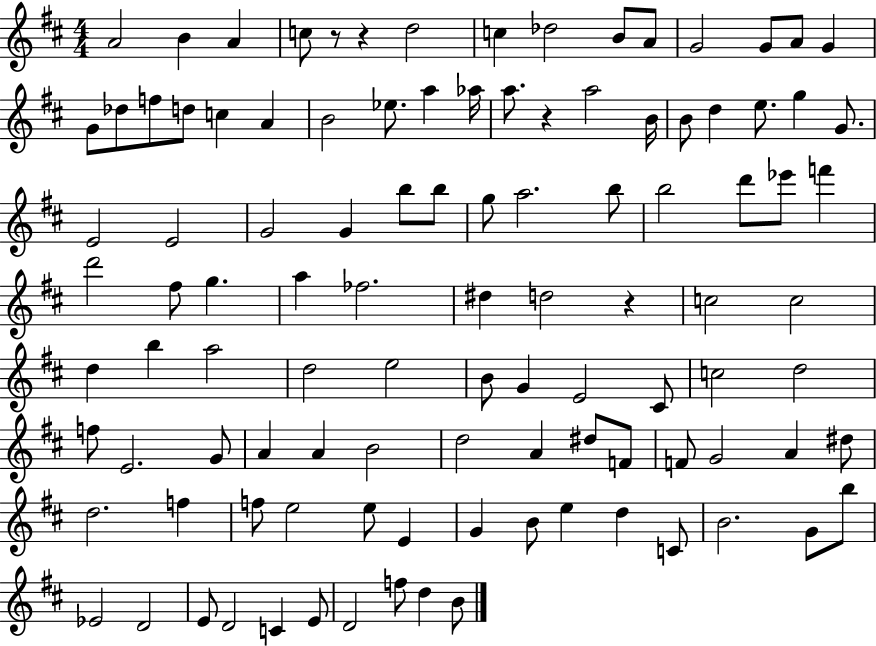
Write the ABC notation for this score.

X:1
T:
M:4/4
L:1/8
K:D
A4 B2 A2 | =c z z2 d4 | =c2 _d4 B A | G4 G A G2 |
G _d =f =d =c2 A2 | B4 _e3/2 a2 _a/2 | a3/2 z2 a4 B/2 | B d2 e3/2 g2 G3/2 |
E4 E4 | G4 G2 b b | g a6 b | b4 d' _e' =f'2 |
d'4 f g3 | a2 _f6 | ^d2 =d4 z2 | =c4 =c4 |
d2 b2 a4 | d4 e4 | B G2 E4 C | =c4 d4 |
=f E6 G | A2 A2 B4 | d4 A2 ^d =F | =F G4 A2 ^d |
d6 =f2 | =f e4 e E2 | G2 B e2 d2 =C | B6 G b |
_E4 D4 | E D4 =C2 E | D4 =f d2 B |]